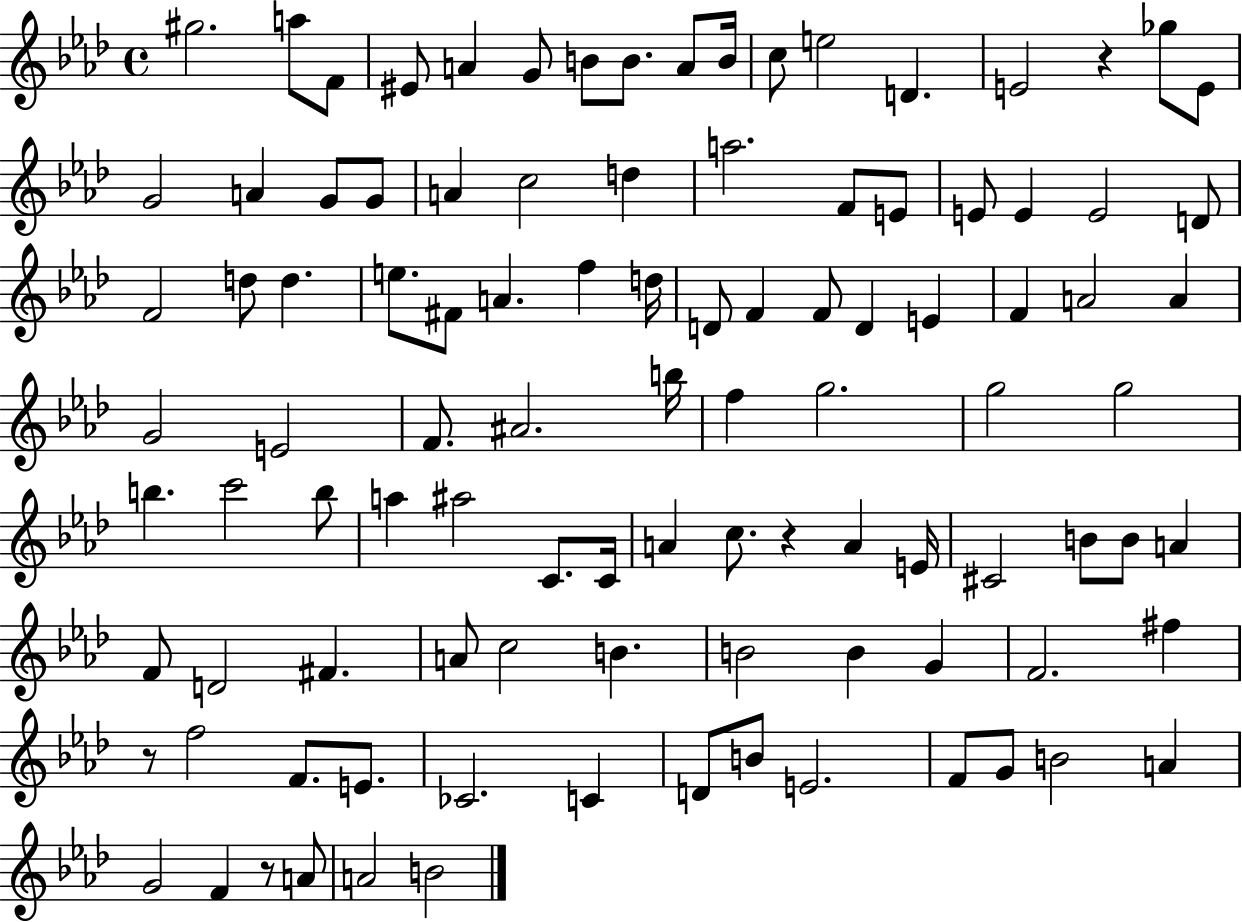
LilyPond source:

{
  \clef treble
  \time 4/4
  \defaultTimeSignature
  \key aes \major
  gis''2. a''8 f'8 | eis'8 a'4 g'8 b'8 b'8. a'8 b'16 | c''8 e''2 d'4. | e'2 r4 ges''8 e'8 | \break g'2 a'4 g'8 g'8 | a'4 c''2 d''4 | a''2. f'8 e'8 | e'8 e'4 e'2 d'8 | \break f'2 d''8 d''4. | e''8. fis'8 a'4. f''4 d''16 | d'8 f'4 f'8 d'4 e'4 | f'4 a'2 a'4 | \break g'2 e'2 | f'8. ais'2. b''16 | f''4 g''2. | g''2 g''2 | \break b''4. c'''2 b''8 | a''4 ais''2 c'8. c'16 | a'4 c''8. r4 a'4 e'16 | cis'2 b'8 b'8 a'4 | \break f'8 d'2 fis'4. | a'8 c''2 b'4. | b'2 b'4 g'4 | f'2. fis''4 | \break r8 f''2 f'8. e'8. | ces'2. c'4 | d'8 b'8 e'2. | f'8 g'8 b'2 a'4 | \break g'2 f'4 r8 a'8 | a'2 b'2 | \bar "|."
}